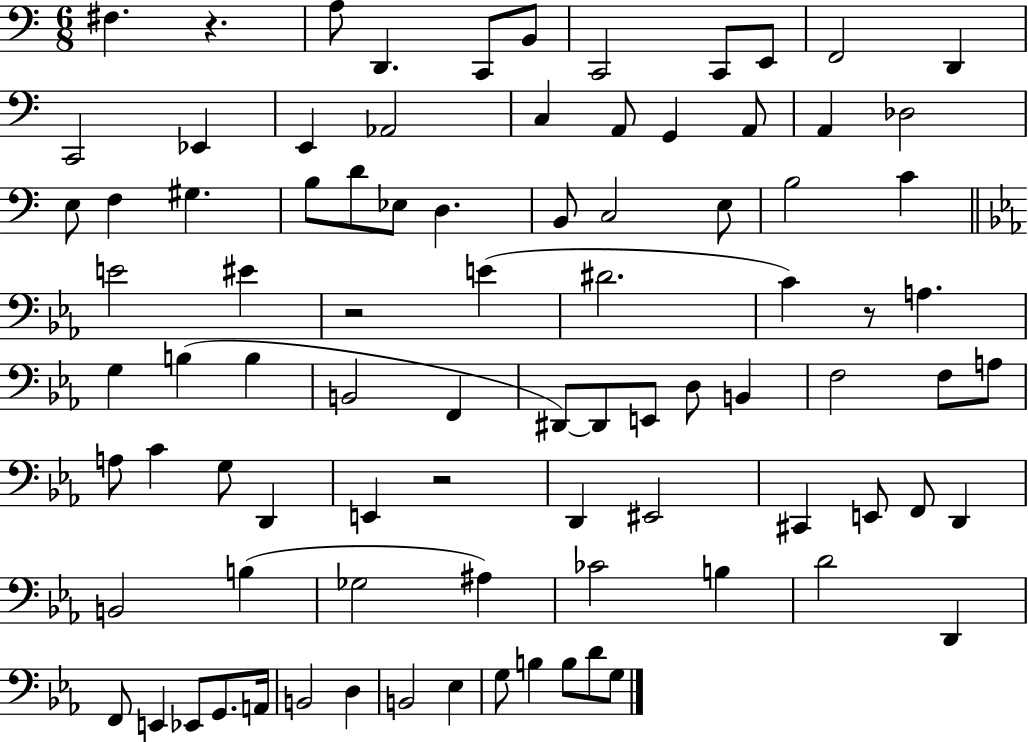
F#3/q. R/q. A3/e D2/q. C2/e B2/e C2/h C2/e E2/e F2/h D2/q C2/h Eb2/q E2/q Ab2/h C3/q A2/e G2/q A2/e A2/q Db3/h E3/e F3/q G#3/q. B3/e D4/e Eb3/e D3/q. B2/e C3/h E3/e B3/h C4/q E4/h E#4/q R/h E4/q D#4/h. C4/q R/e A3/q. G3/q B3/q B3/q B2/h F2/q D#2/e D#2/e E2/e D3/e B2/q F3/h F3/e A3/e A3/e C4/q G3/e D2/q E2/q R/h D2/q E#2/h C#2/q E2/e F2/e D2/q B2/h B3/q Gb3/h A#3/q Cb4/h B3/q D4/h D2/q F2/e E2/q Eb2/e G2/e. A2/s B2/h D3/q B2/h Eb3/q G3/e B3/q B3/e D4/e G3/e